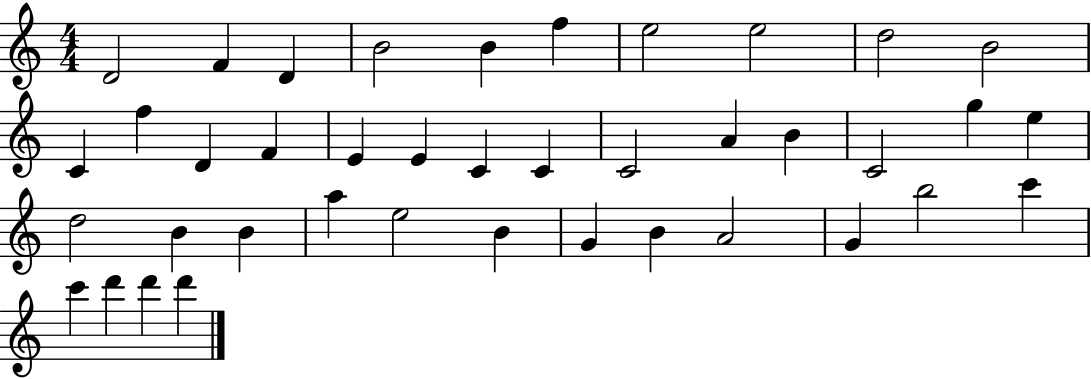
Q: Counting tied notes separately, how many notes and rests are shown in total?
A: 40